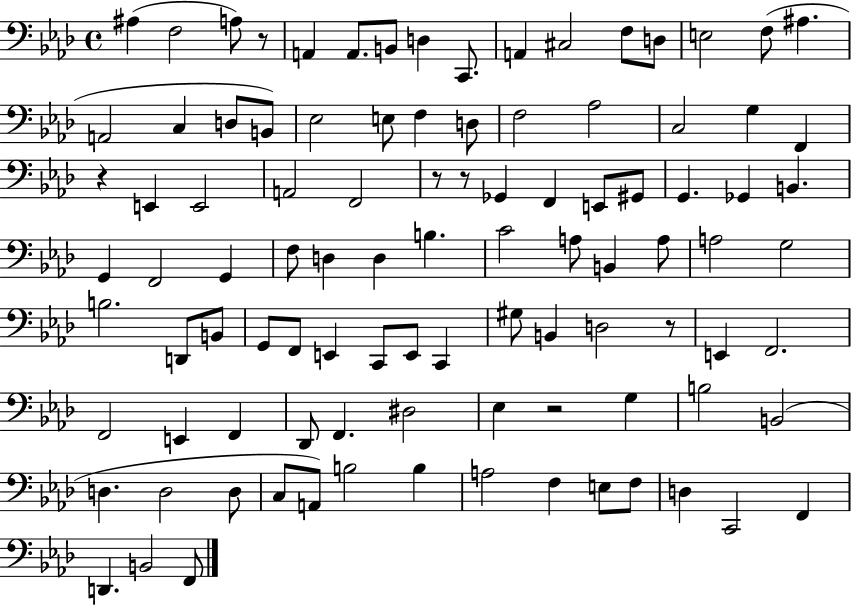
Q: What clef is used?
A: bass